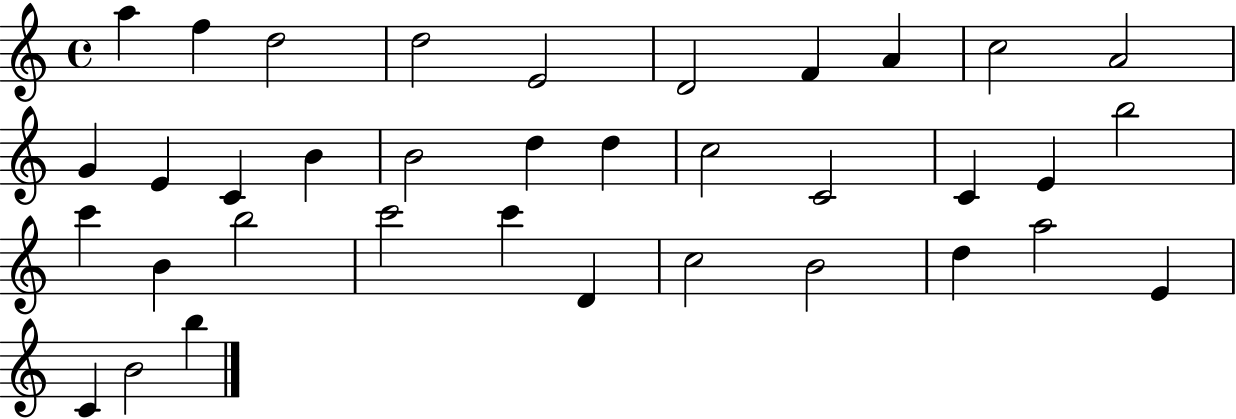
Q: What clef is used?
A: treble